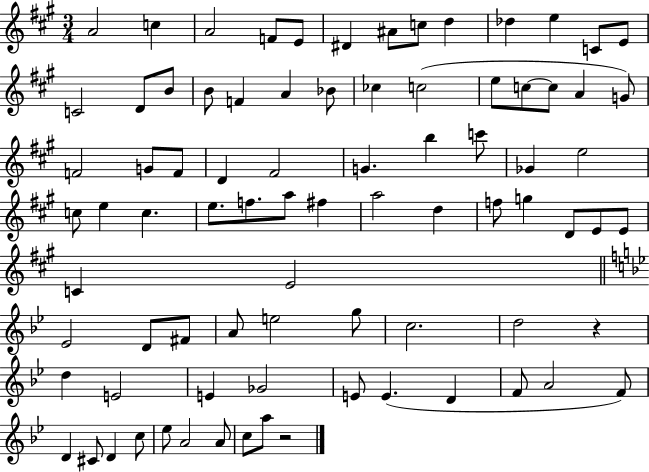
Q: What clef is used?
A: treble